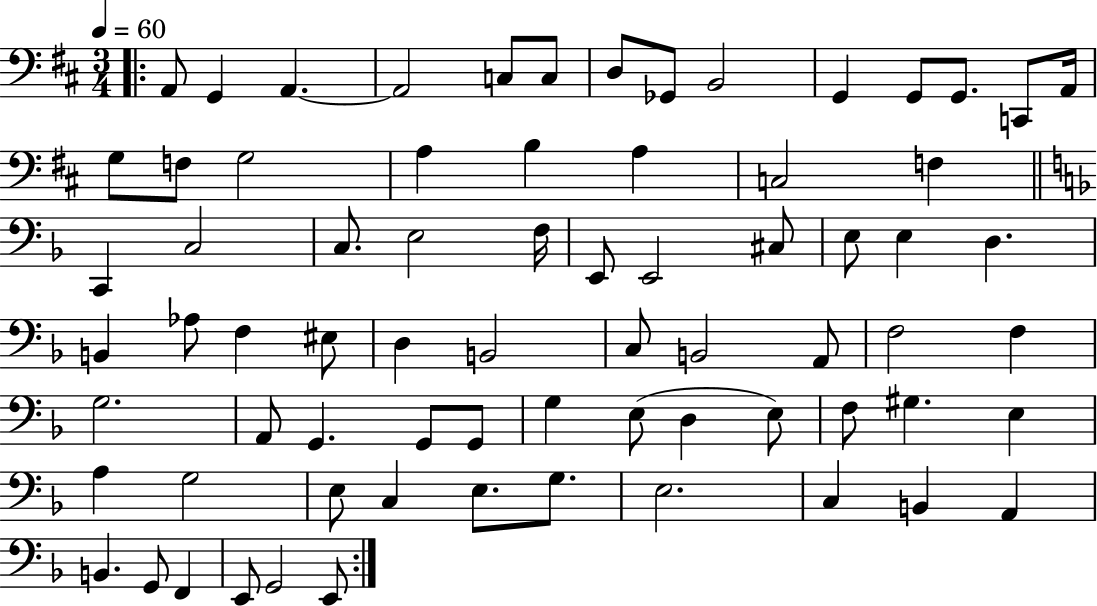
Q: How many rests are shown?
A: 0